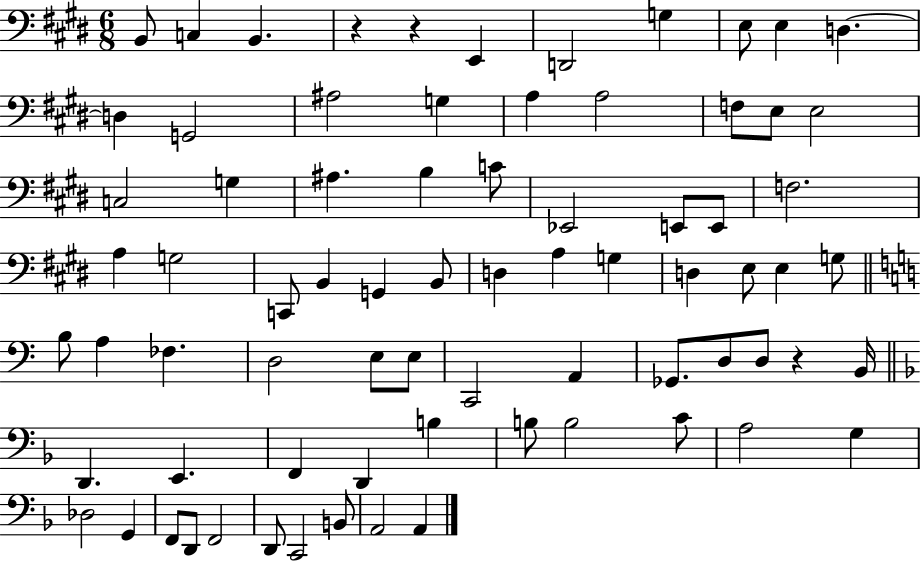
{
  \clef bass
  \numericTimeSignature
  \time 6/8
  \key e \major
  b,8 c4 b,4. | r4 r4 e,4 | d,2 g4 | e8 e4 d4.~ | \break d4 g,2 | ais2 g4 | a4 a2 | f8 e8 e2 | \break c2 g4 | ais4. b4 c'8 | ees,2 e,8 e,8 | f2. | \break a4 g2 | c,8 b,4 g,4 b,8 | d4 a4 g4 | d4 e8 e4 g8 | \break \bar "||" \break \key a \minor b8 a4 fes4. | d2 e8 e8 | c,2 a,4 | ges,8. d8 d8 r4 b,16 | \break \bar "||" \break \key d \minor d,4. e,4. | f,4 d,4 b4 | b8 b2 c'8 | a2 g4 | \break des2 g,4 | f,8 d,8 f,2 | d,8 c,2 b,8 | a,2 a,4 | \break \bar "|."
}